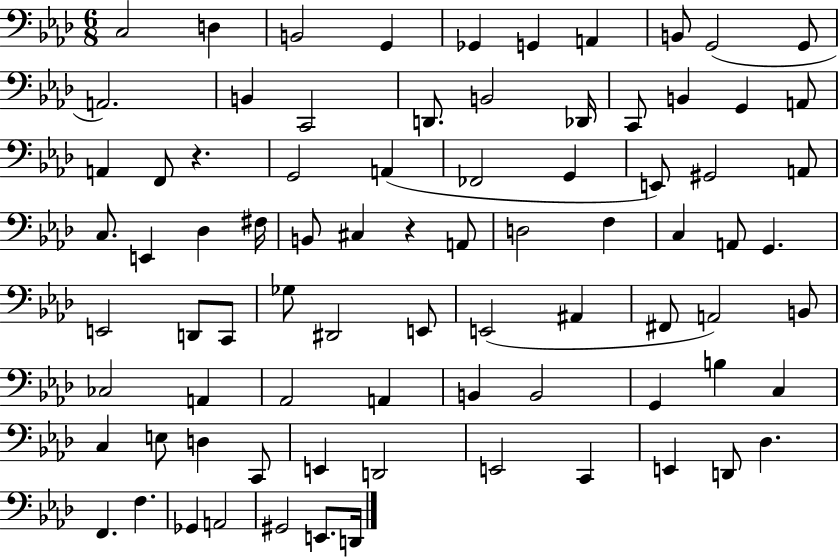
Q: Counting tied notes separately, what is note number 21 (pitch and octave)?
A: A2